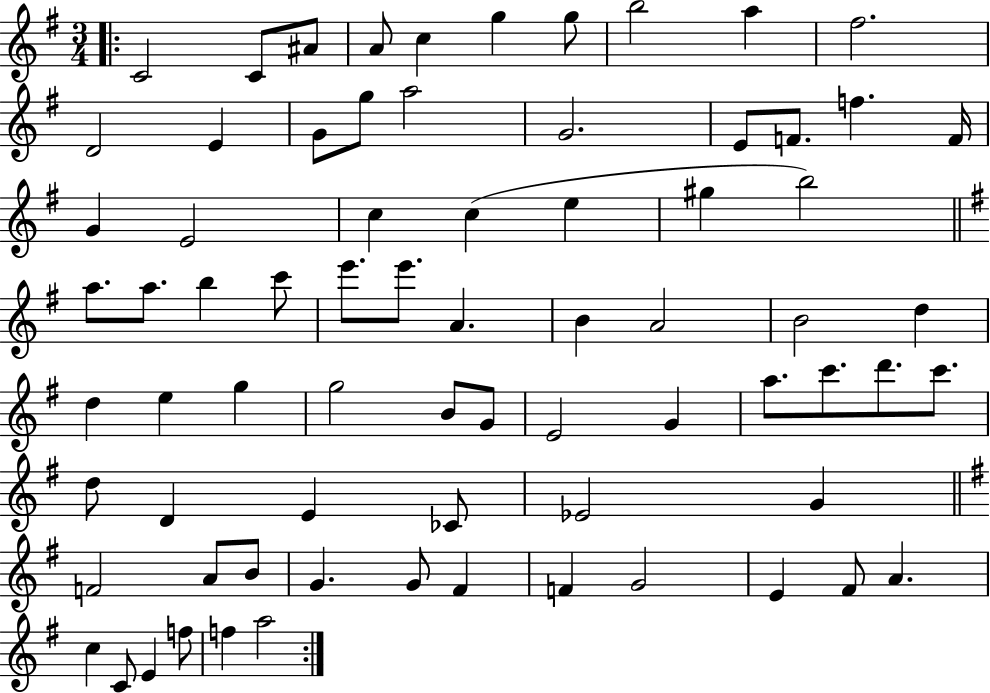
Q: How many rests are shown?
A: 0